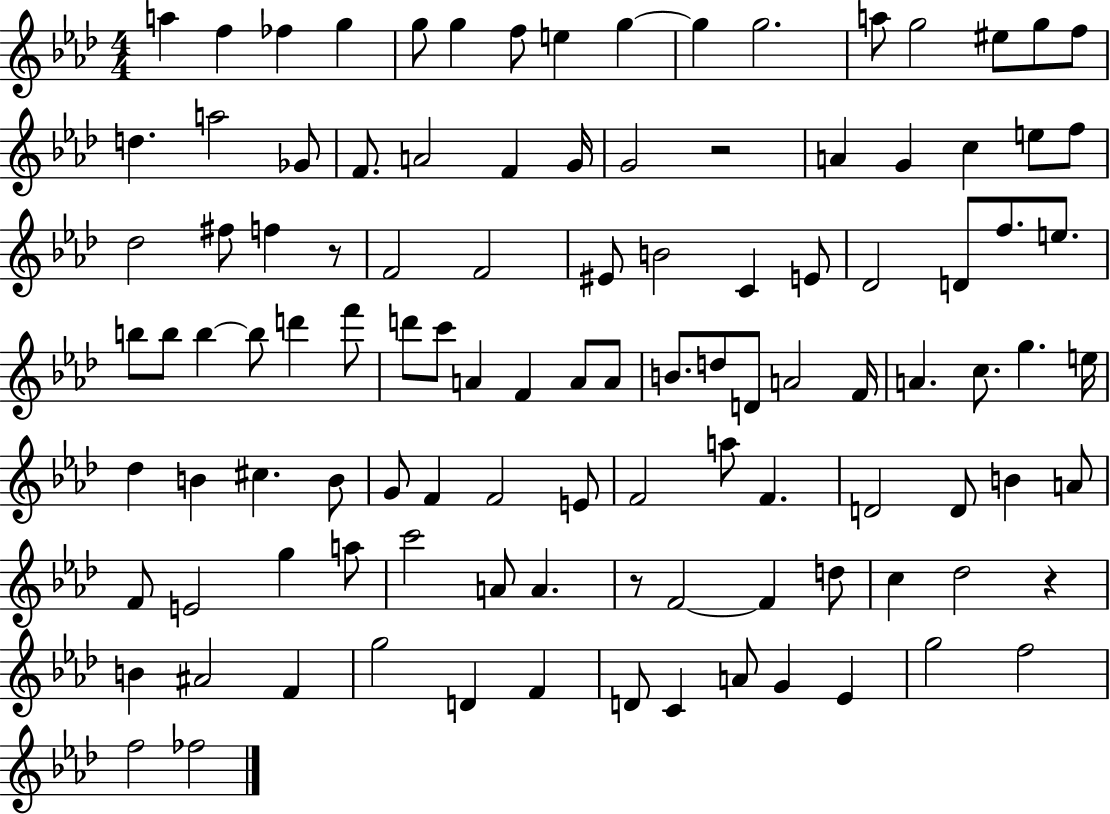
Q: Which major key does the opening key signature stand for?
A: Ab major